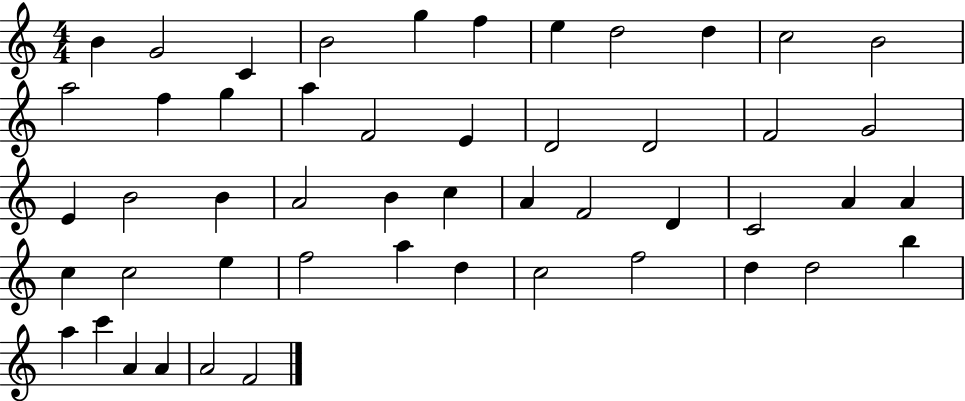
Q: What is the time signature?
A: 4/4